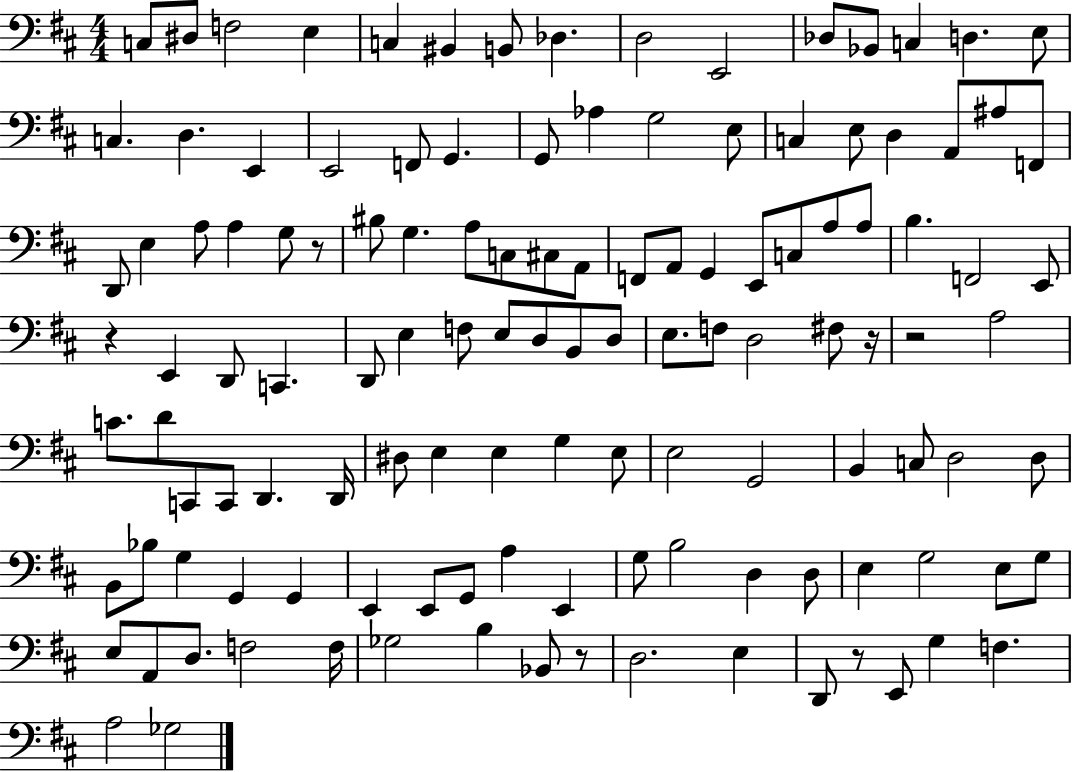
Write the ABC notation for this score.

X:1
T:
M:4/4
L:1/8
K:D clef=bass
=C, ^D, =F,4 E,2 | =C,2 ^B,,2 =B,, _D,3 | D,4 E,,4 | _D, _B,, =C,2 =D,3 E, |
=C,3 D,3 E,,2 | E,,4 =F,, G,,3 | G,, _A,2 G,4 E, | =C,2 E, D,2 A,, ^A, =F,, |
D,, E,2 A, A,2 G, z | ^B, G,3 A, =C, ^C, A,, | =F,, A,, G,,2 E,, =C, A, A, | B,3 =F,,4 E,, |
z2 E,,2 D,, =C,,3 | D,, E,2 =F, E, D, B,, D, | E,3/2 =F, D,4 ^F, z/2 | z4 A,4 |
=C3/2 D =C,, =C,, D,,3 D,,/2 | ^D, E,2 E,2 G,2 E, | E,4 G,,4 | B,,2 =C, D,4 D, |
B,, _B, G,2 G,,2 G,,2 | E,,2 E,, G,, A,2 E,,2 | G, B,4 D,2 D, | E,2 G,4 E, G, |
E, A,, D,3/2 =F,4 =F,/2 | _G,4 B,2 _B,, z | D,6 E,2 | D,, z E,, G,2 =F,3 |
A,4 _G,4 |]